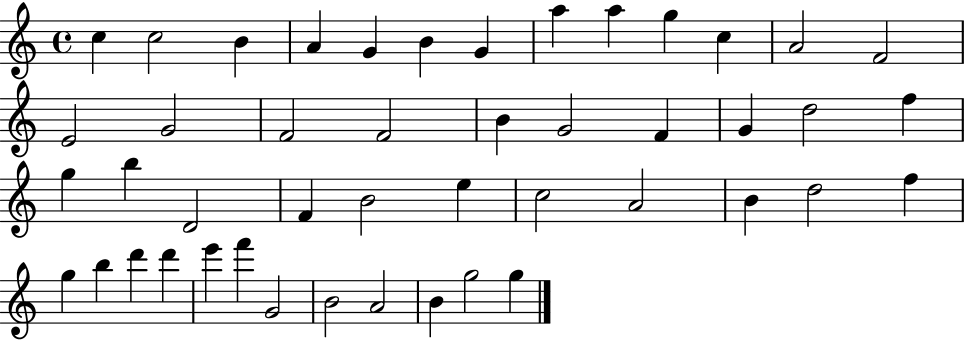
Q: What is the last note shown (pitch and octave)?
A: G5